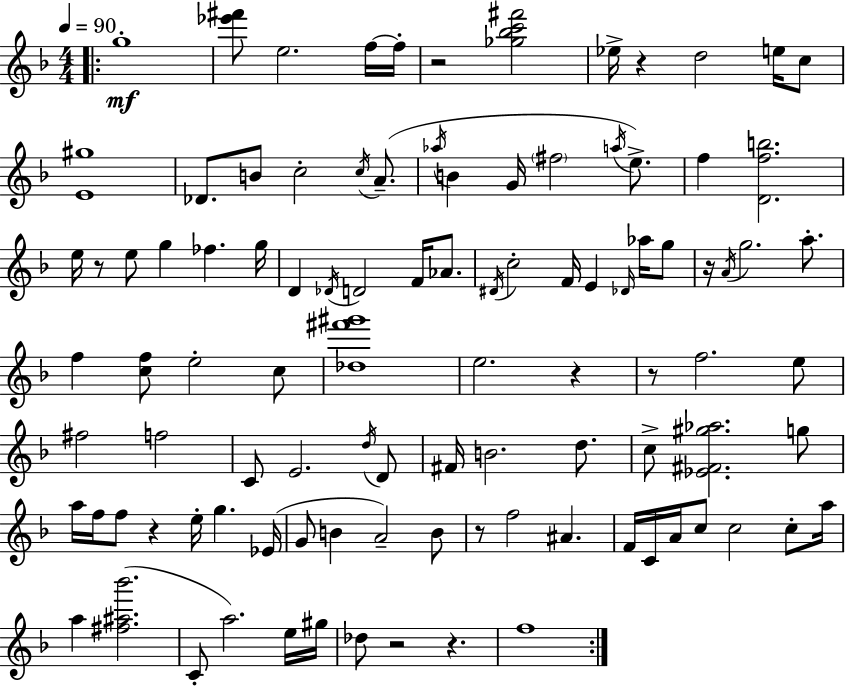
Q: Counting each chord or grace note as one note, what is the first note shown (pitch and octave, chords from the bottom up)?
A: G5